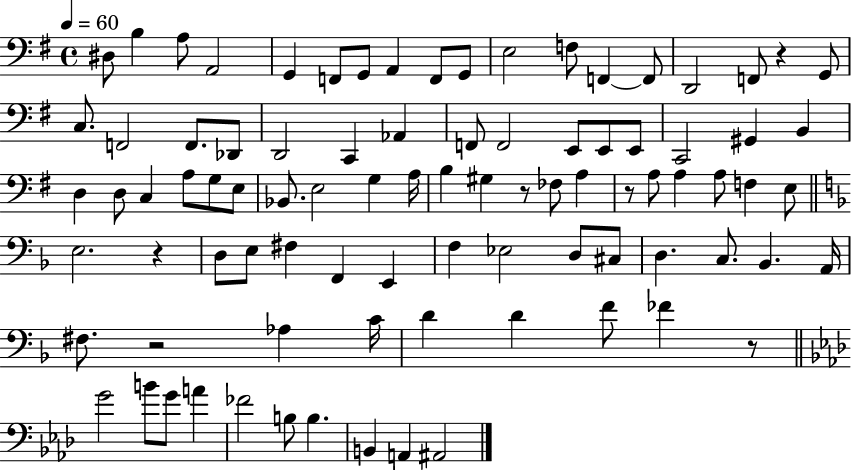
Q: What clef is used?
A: bass